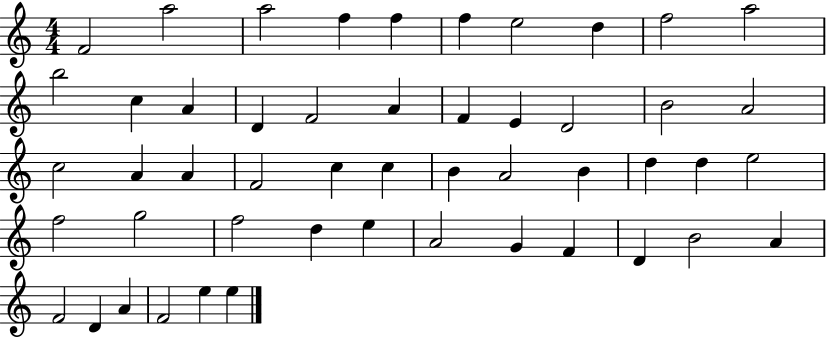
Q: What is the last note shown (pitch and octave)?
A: E5